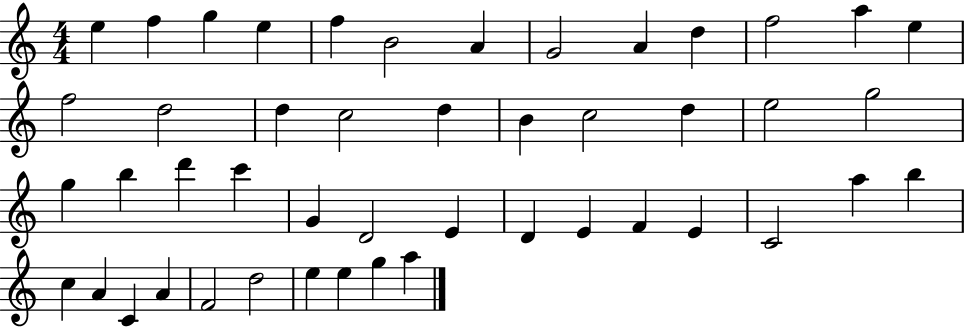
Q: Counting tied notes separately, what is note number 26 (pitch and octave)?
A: D6